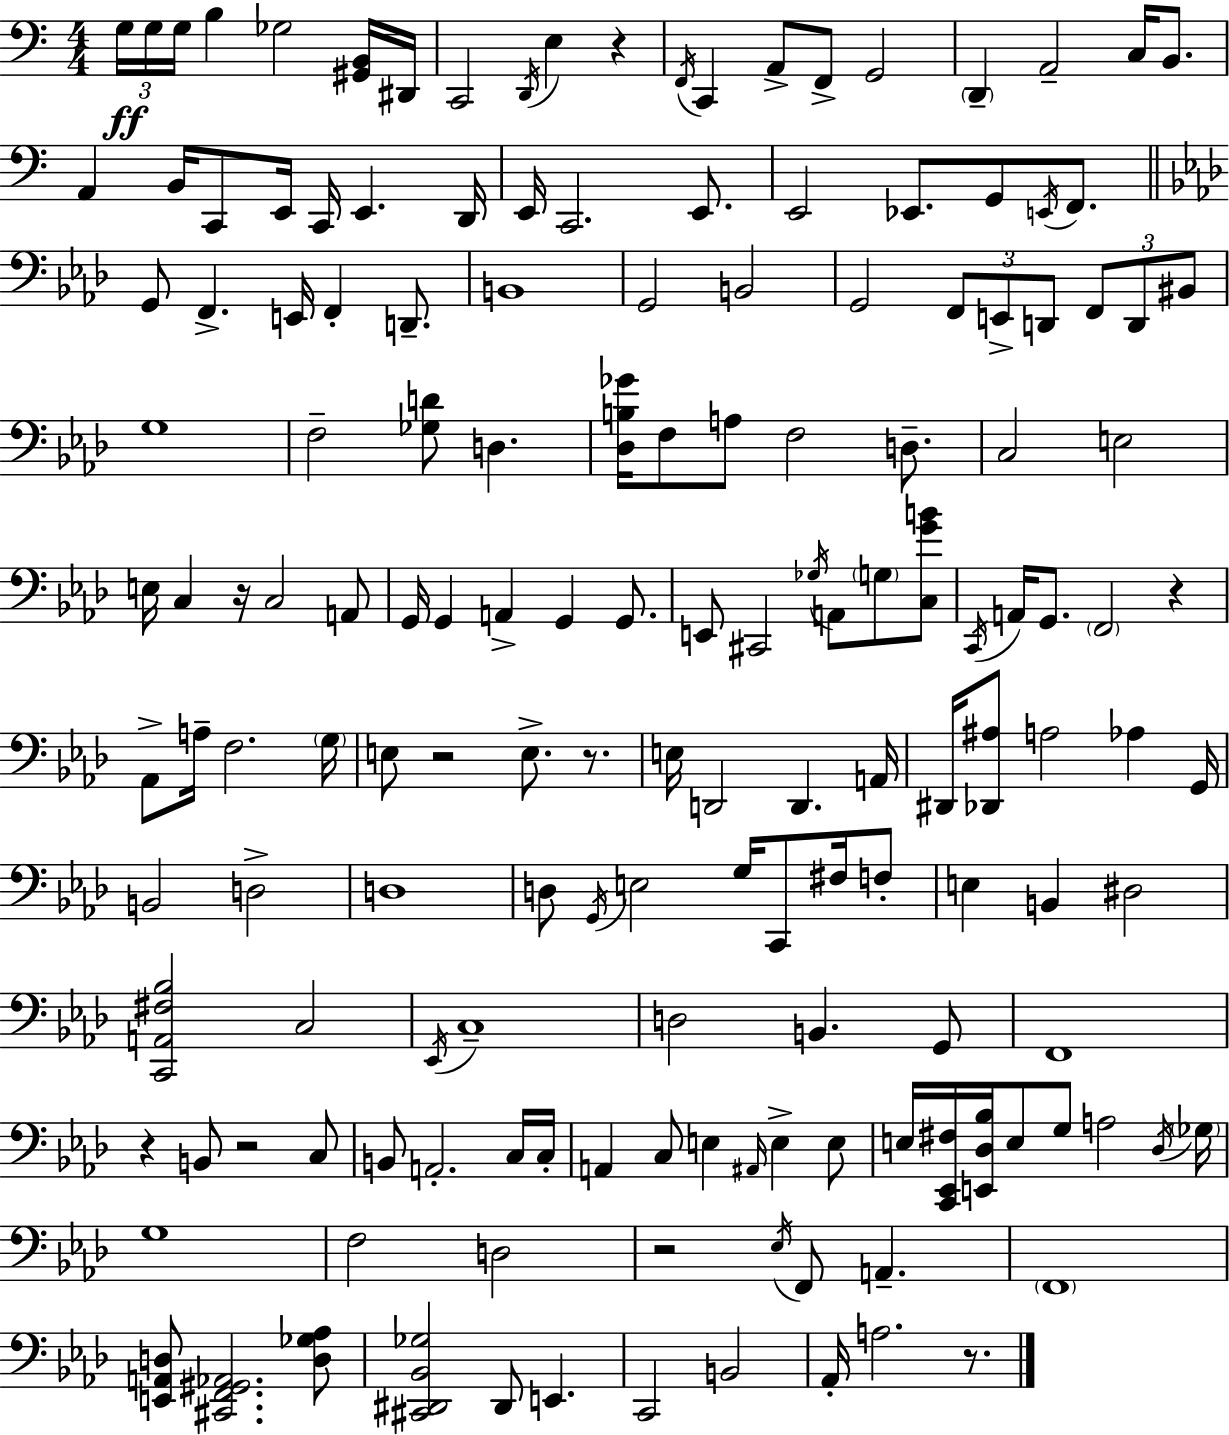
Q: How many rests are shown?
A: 9